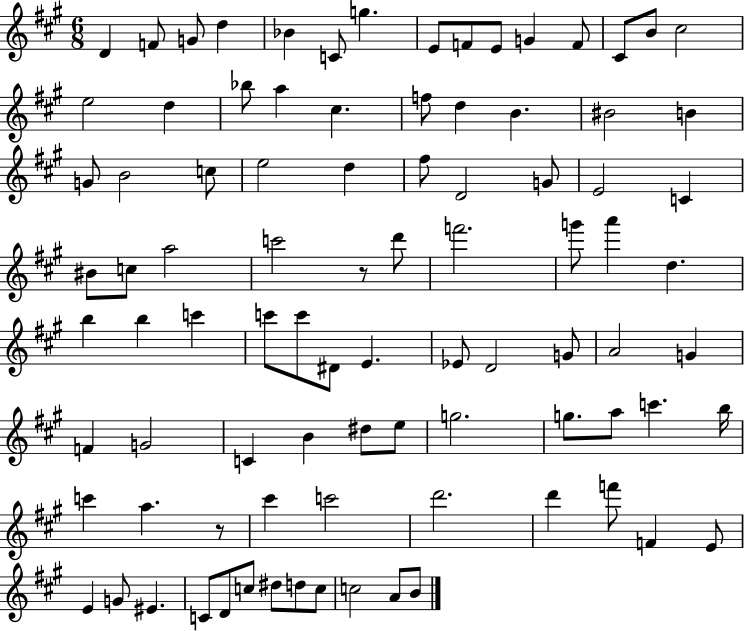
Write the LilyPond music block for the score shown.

{
  \clef treble
  \numericTimeSignature
  \time 6/8
  \key a \major
  d'4 f'8 g'8 d''4 | bes'4 c'8 g''4. | e'8 f'8 e'8 g'4 f'8 | cis'8 b'8 cis''2 | \break e''2 d''4 | bes''8 a''4 cis''4. | f''8 d''4 b'4. | bis'2 b'4 | \break g'8 b'2 c''8 | e''2 d''4 | fis''8 d'2 g'8 | e'2 c'4 | \break bis'8 c''8 a''2 | c'''2 r8 d'''8 | f'''2. | g'''8 a'''4 d''4. | \break b''4 b''4 c'''4 | c'''8 c'''8 dis'8 e'4. | ees'8 d'2 g'8 | a'2 g'4 | \break f'4 g'2 | c'4 b'4 dis''8 e''8 | g''2. | g''8. a''8 c'''4. b''16 | \break c'''4 a''4. r8 | cis'''4 c'''2 | d'''2. | d'''4 f'''8 f'4 e'8 | \break e'4 g'8 eis'4. | c'8 d'8 c''8 dis''8 d''8 c''8 | c''2 a'8 b'8 | \bar "|."
}